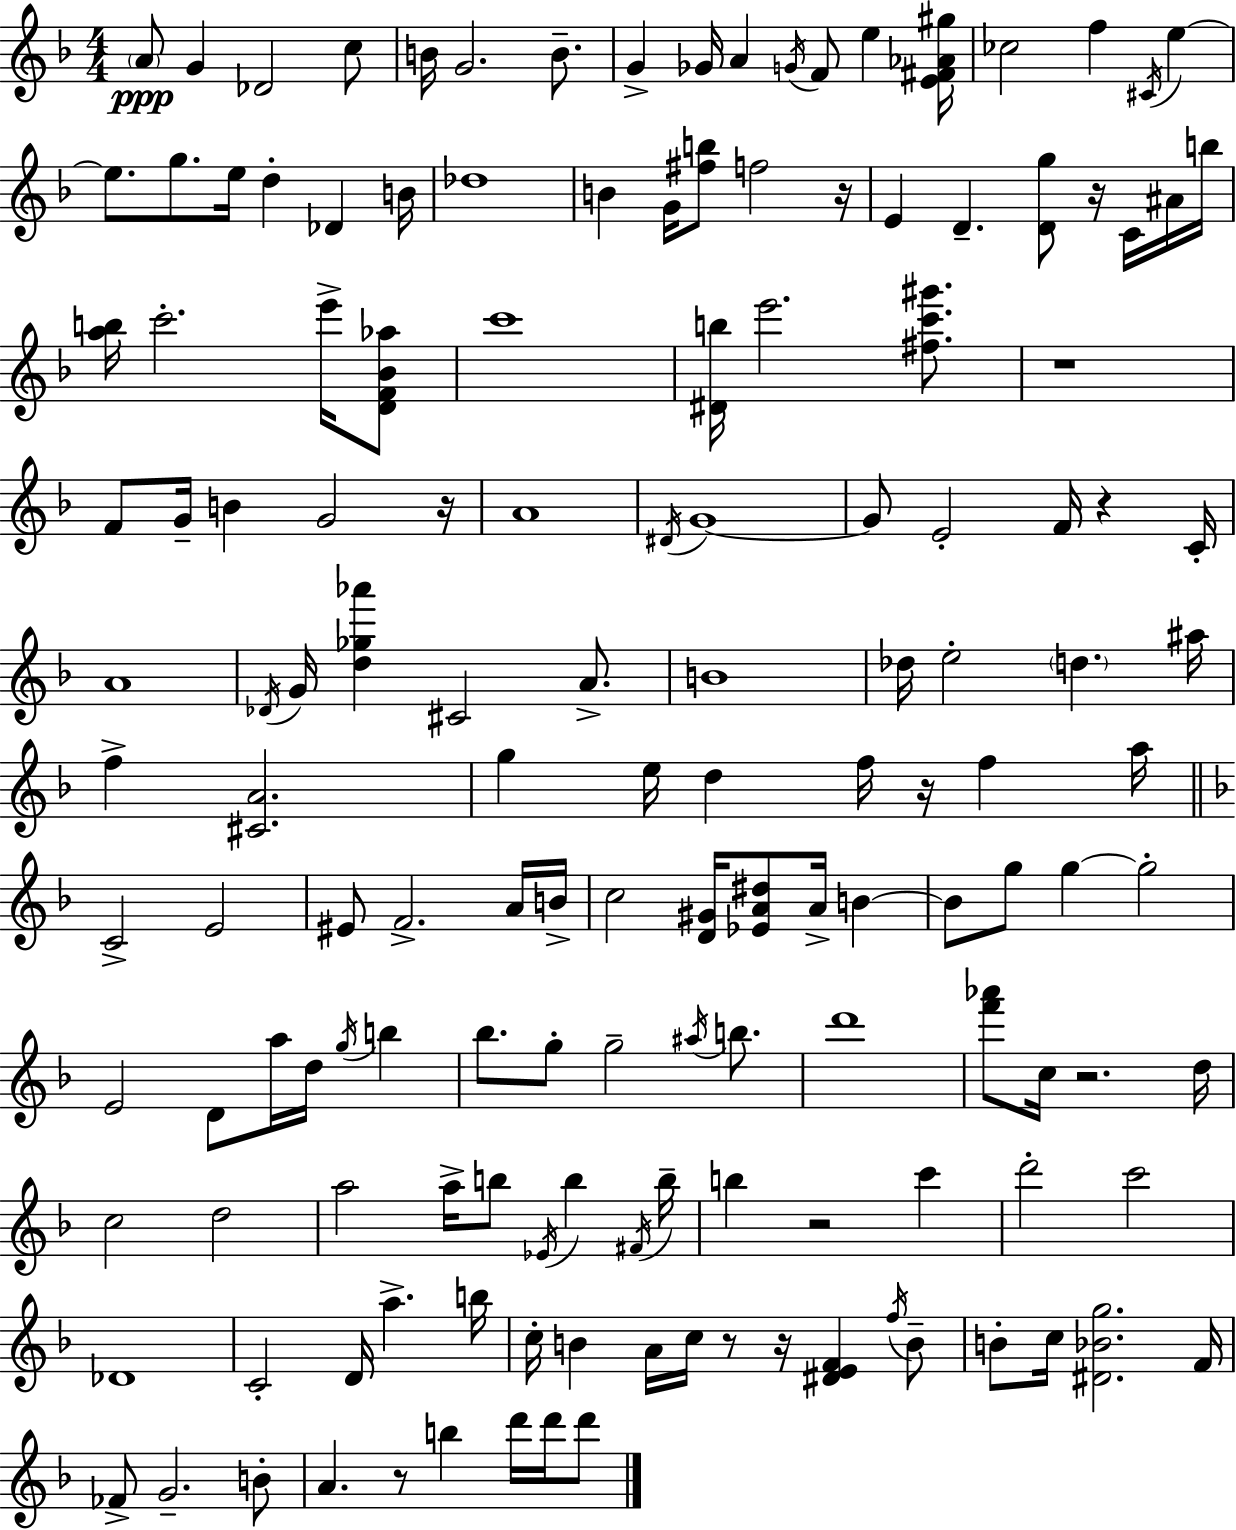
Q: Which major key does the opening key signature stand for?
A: F major